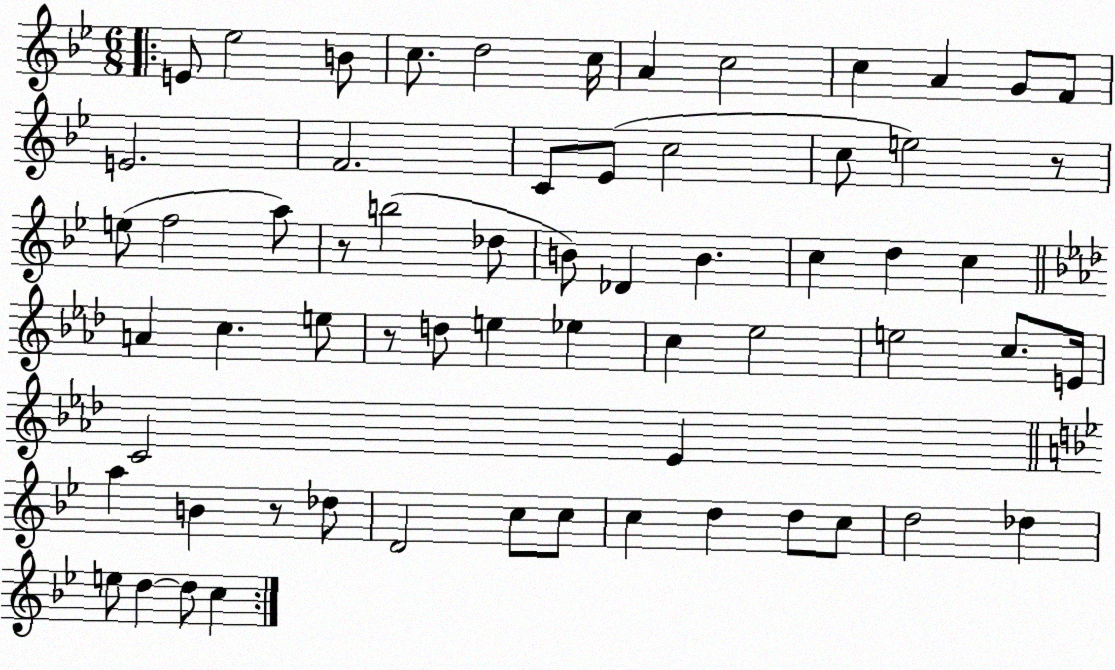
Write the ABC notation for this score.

X:1
T:
M:6/8
L:1/8
K:Bb
|: =E _e4 =B | c3/2 d4 c/2 | A2 c4 | c2 A2 G F |
=E6 | F6 | C (E c4 | c =e4) z |
(=e f4 a) | z (=b4 _d | =B) _D2 =B3 | c2 d2 c2 ||
K:Ab
=A2 c3 =e | z =d =e2 _e2 | c2 e4 | =e4 c3/2 =E/2 |
C4 E2 ||
K:Gm
a2 =B2 z _d | D4 c c | c2 d2 d c | d4 _d2 |
=e d2- d c2 :|